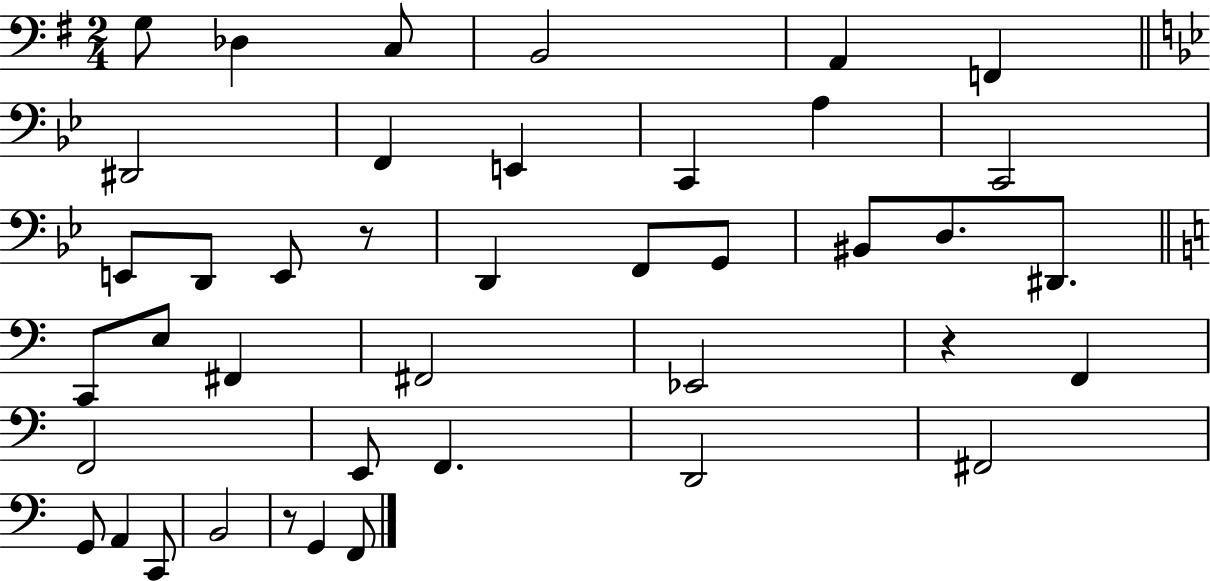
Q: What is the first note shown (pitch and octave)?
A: G3